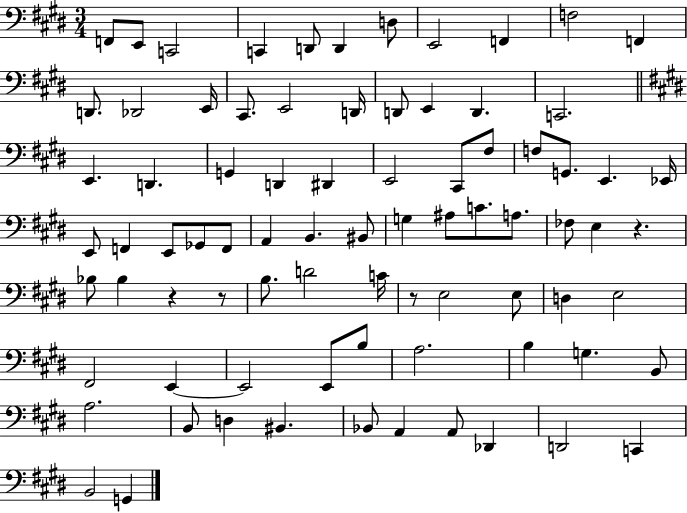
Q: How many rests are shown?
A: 4